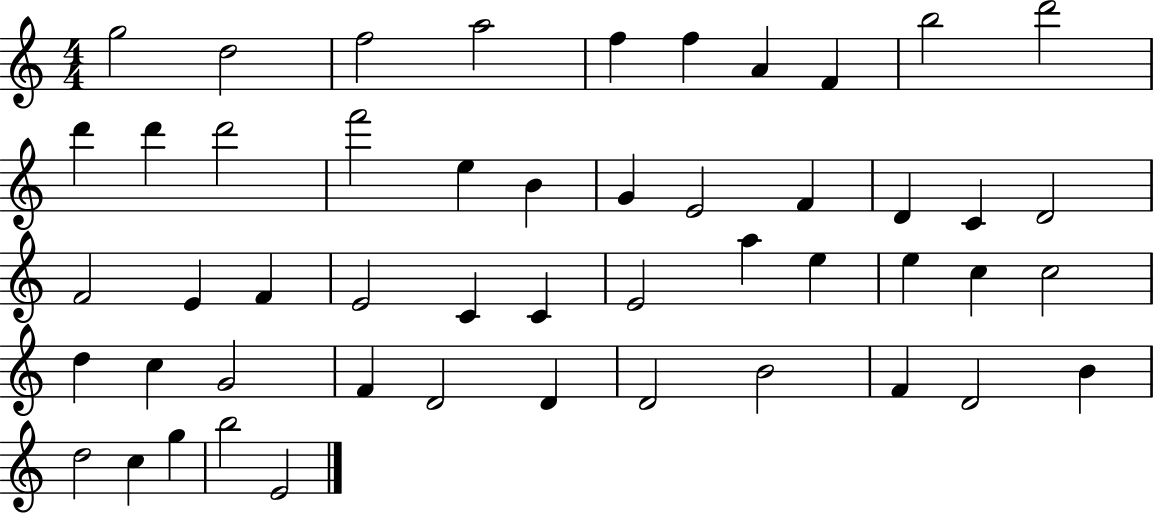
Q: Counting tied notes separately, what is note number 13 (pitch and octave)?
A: D6